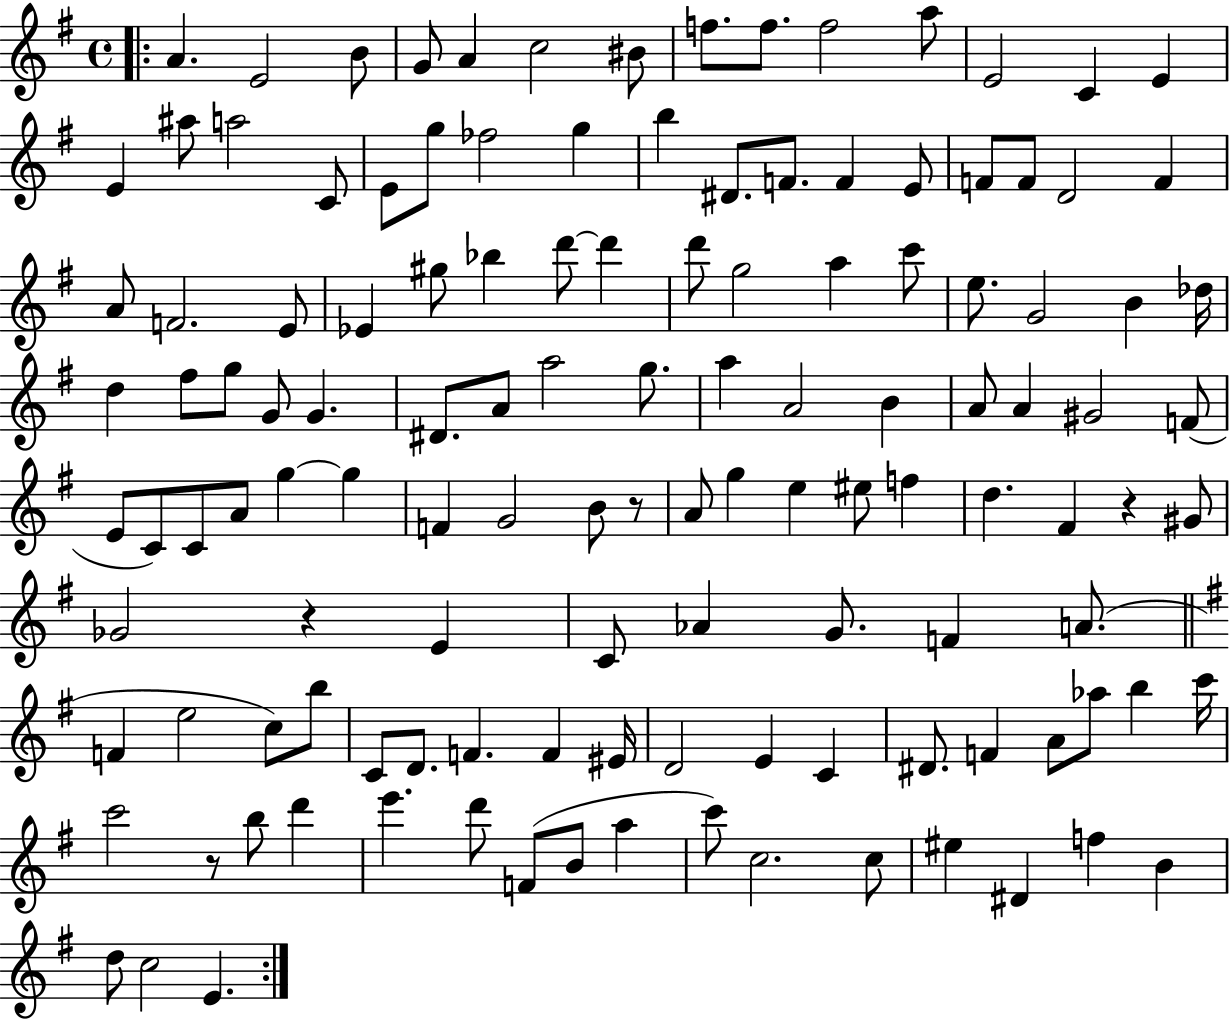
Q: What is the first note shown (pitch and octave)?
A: A4